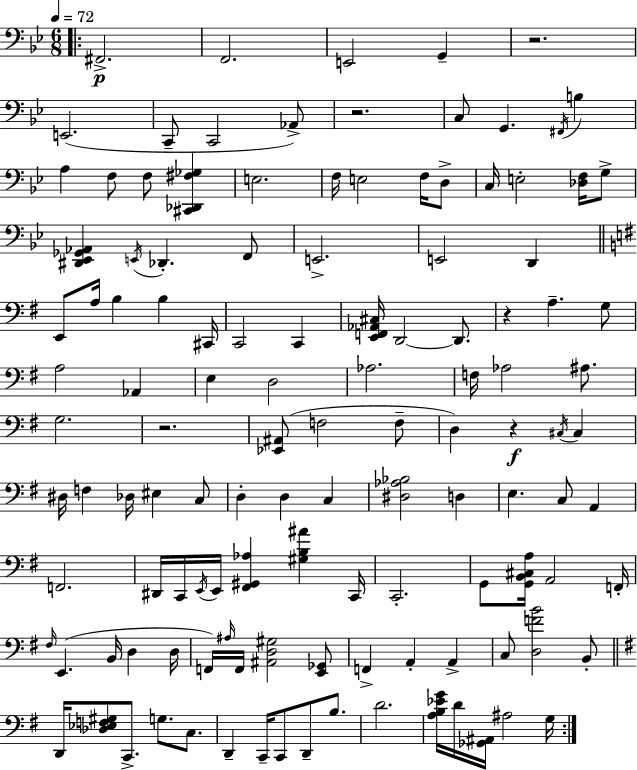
X:1
T:
M:6/8
L:1/8
Q:1/4=72
K:Bb clef=bass
|: !p!!accent!^F,,6 | F,,6 | =E,,4 !tenuto!G,,2 | z6 |
(=E,,6 | !tenuto!C,, C,,4 !accent!_A,,) | z6 | C, G,,3 {/^F,,/2} =B,2 |
A,2 F, F, [^C,,_D,,^F,_G,]2 | =E,6 | F,/2 =E,4 F,/2 !accent!D, | C,/2 .=E,4 [_D,F,]/2 !accent!G, |
[^D,,E,,_G,,_A,,]2 {/=E,,/2} ._D,,3 F,, | !accent!=E,,6 | =E,,4 D,,2 ||
K:Em clef=bass
E,, A,/2 B,2 B,2 ^C,,/2 | C,,4 C,,2 | [E,,=F,,_A,,^C,]/2 D,,4- D,,3/2 | z2 !tenuto!A,3 G, |
A,4 _A,,2 | E,2 D,4 | _A,6 | =F,/2 _A,4 ^A,3/2 |
G,6 | z6 | ([_E,,^A,,] =F,4 !tenuto!=F, | D,2) !f!z2 {/^C,/2} ^C,2 |
^D,/2 =F,2 _D,/2 ^E,2 C, | .D,2 D,2 C,2 | [^D,_A,_B,]4 =D,2 | E,3 C, A,,2 |
=F,,6 | ^D,,/2 C,,/2 {/E,,/2} E,,/2 [F,,^G,,_A,]2 [^G,B,^A]2 C,,/2 | .C,,6 | G,, [G,,B,,^C,A,]/2 A,,4 .=F,,/2 |
{F,/2} (E,,3 B,,/2 D,2 D,/2 | =F,,/2) {^A,/2} =F,,/2 [^A,,D,^G,]4 [E,,_G,,] | !accent!=F,,2 .A,,2 !accent!A,,2 | C, [D,=FB]4 .B,, ||
K:G clef=bass
D,,/2 [_D,_E,=F,^G,] !accent!C,,3/2 =G,3/2 C,3/2 | !tenuto!D,,2 !tenuto!C,,/2 C,, !tenuto!D,, B,3/2 | D6 | [A,B,_EG]/2 D/2 [_G,,^A,,]/2 ^A,4 =G,/2 :|